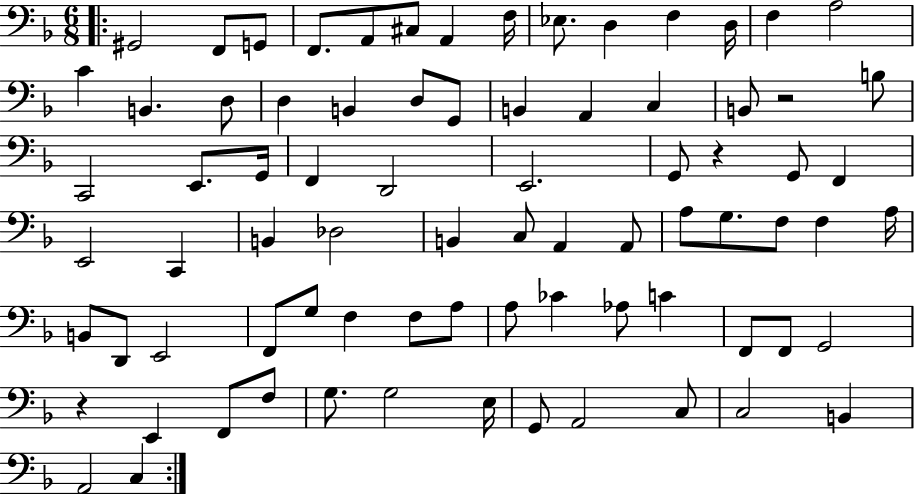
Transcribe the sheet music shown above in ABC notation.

X:1
T:
M:6/8
L:1/8
K:F clef=bass
|: ^G,,4 F,, =G,, | F,,3/2 A,, ^C, A,,2 F,/2 | _E,3/2 D,2 F,2 D,/2 | F,2 A,4 |
C2 =B,,3 D, | D,2 =B,,2 D, G,, | =B,,2 A,,2 C,2 | =B,, z4 =B, |
C,,4 E,,3/2 G,,/2 | F,,2 D,,4 | E,,6 | G,, z2 G,, F,,2 |
E,,4 C,,2 | =B,,2 _D,4 | =B,,2 C, A,,2 A,, | A, G,3/2 F, F,2 A,/2 |
=B,, D,, E,,4 | F,, G, F,2 F, A, | A, _C2 _A, =C2 | F,, F,, G,,4 |
z2 E,,2 F,, F, | G,3/2 G,4 E,/2 | G,, A,,4 C, | C,4 =B,,2 |
A,,4 C,2 :|